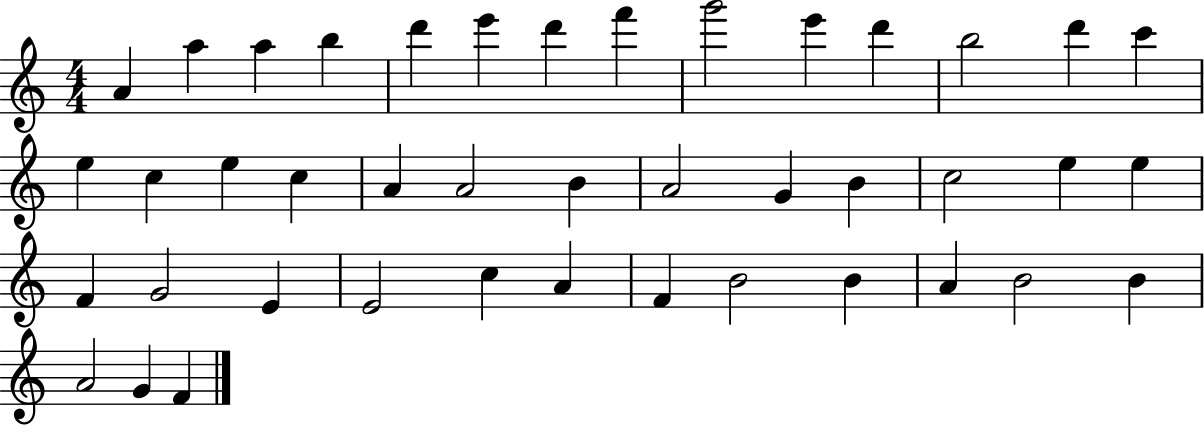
A4/q A5/q A5/q B5/q D6/q E6/q D6/q F6/q G6/h E6/q D6/q B5/h D6/q C6/q E5/q C5/q E5/q C5/q A4/q A4/h B4/q A4/h G4/q B4/q C5/h E5/q E5/q F4/q G4/h E4/q E4/h C5/q A4/q F4/q B4/h B4/q A4/q B4/h B4/q A4/h G4/q F4/q